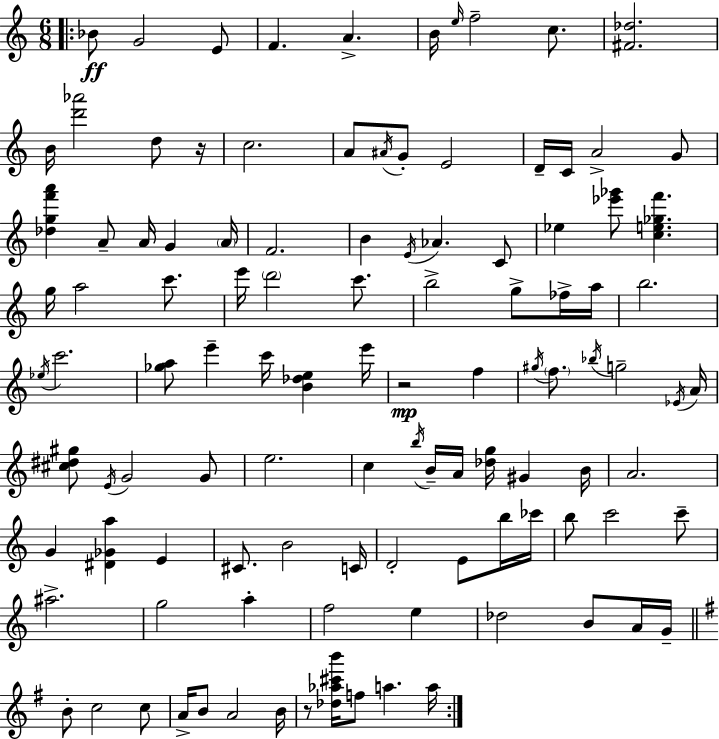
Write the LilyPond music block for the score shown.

{
  \clef treble
  \numericTimeSignature
  \time 6/8
  \key c \major
  \repeat volta 2 { \bar ".|:" bes'8\ff g'2 e'8 | f'4. a'4.-> | b'16 \grace { e''16 } f''2-- c''8. | <fis' des''>2. | \break b'16 <d''' aes'''>2 d''8 r16 | c''2. | a'8 \acciaccatura { ais'16 } g'8-. e'2 | d'16-- c'16 a'2-> g'8 | \break <des'' g'' f''' a'''>4 a'8-- a'16 g'4 \parenthesize a'16 | f'2. | b'4 \acciaccatura { e'16 } aes'4. c'8 | ees''4 <ees''' ges'''>8 <c'' e'' ges'' f'''>4. | \break g''16 a''2 c'''8. | e'''16 \parenthesize d'''2 c'''8. | b''2-> g''8-> fes''16-> a''16 | b''2. | \break \acciaccatura { ees''16 } c'''2. | <ges'' a''>8 e'''4-- c'''16 <b' des'' e''>4 e'''16 | r2\mp f''4 | \acciaccatura { gis''16 } \parenthesize f''8. \acciaccatura { bes''16 } g''2-- \acciaccatura { ees'16 } a'16 | \break <cis'' dis'' gis''>8 \acciaccatura { e'16 } g'2 g'8 | e''2. | c''4 \acciaccatura { b''16 } b'16-- a'16 <des'' g''>16 gis'4 b'16 | a'2. | \break g'4 <dis' ges' a''>4 e'4 | cis'8. b'2 c'16 | d'2-. e'8 b''16 ces'''16 | b''8 c'''2 c'''8-- | \break ais''2.-> | g''2 a''4-. | f''2 e''4 | des''2 b'8 a'16 g'16-- | \break \bar "||" \break \key e \minor b'8-. c''2 c''8 | a'16-> b'8 a'2 b'16 | r8 <des'' aes'' cis''' b'''>16 f''8 a''4. a''16 | }
}